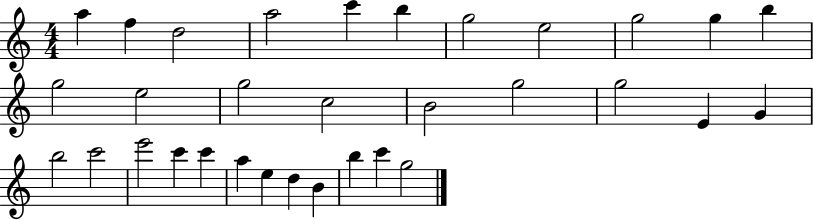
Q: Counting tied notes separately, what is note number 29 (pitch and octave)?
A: B4